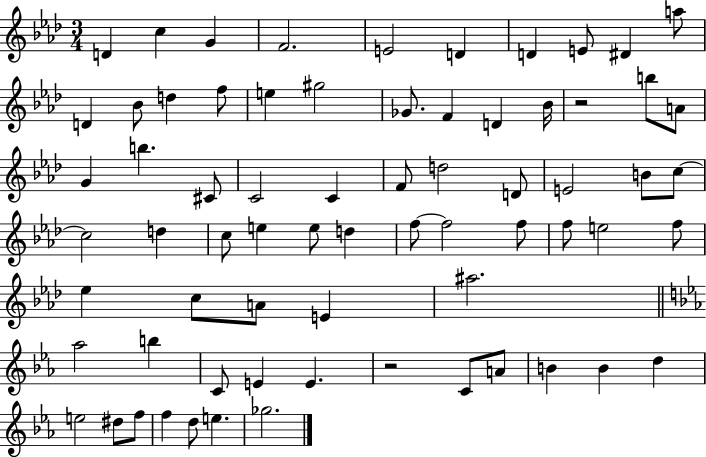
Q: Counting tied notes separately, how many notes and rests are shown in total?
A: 69